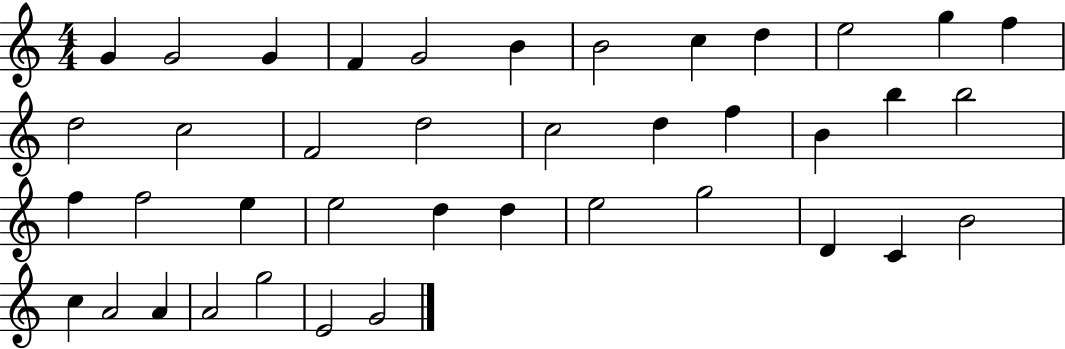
G4/q G4/h G4/q F4/q G4/h B4/q B4/h C5/q D5/q E5/h G5/q F5/q D5/h C5/h F4/h D5/h C5/h D5/q F5/q B4/q B5/q B5/h F5/q F5/h E5/q E5/h D5/q D5/q E5/h G5/h D4/q C4/q B4/h C5/q A4/h A4/q A4/h G5/h E4/h G4/h